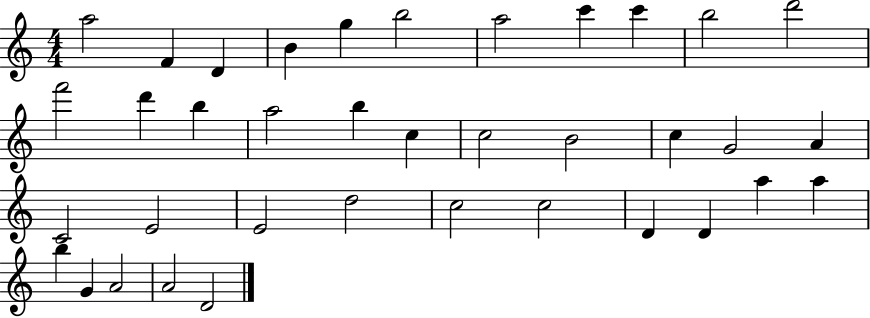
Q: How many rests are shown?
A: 0